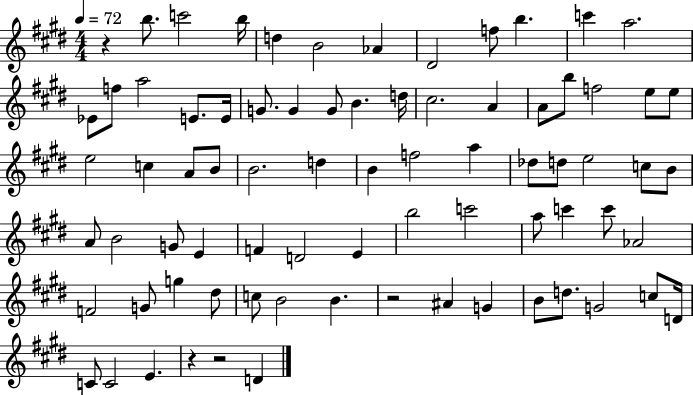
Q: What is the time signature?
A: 4/4